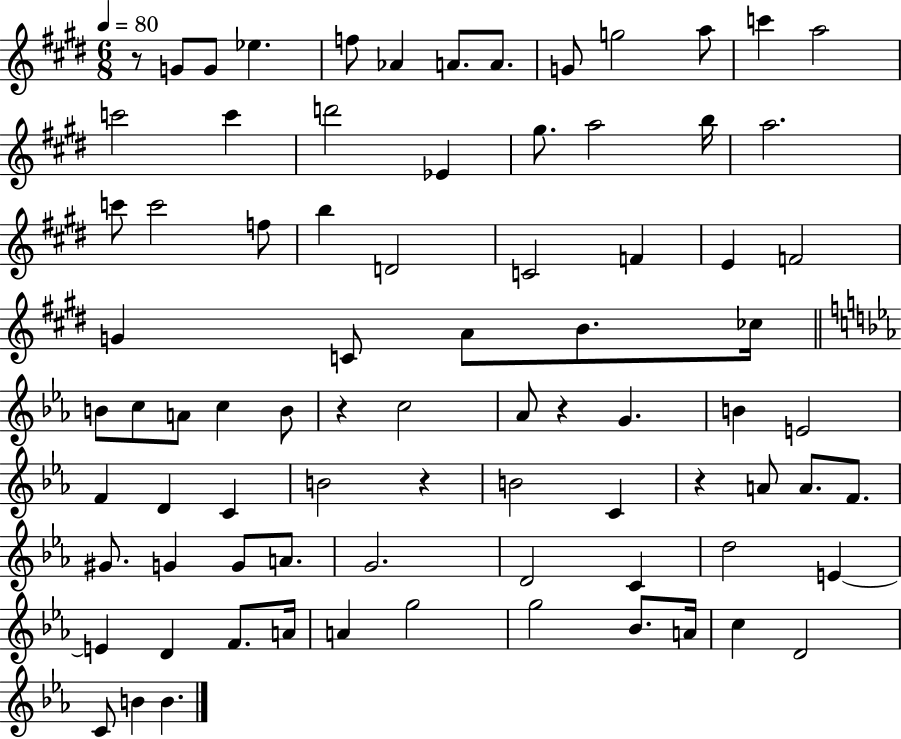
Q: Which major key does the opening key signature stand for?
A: E major